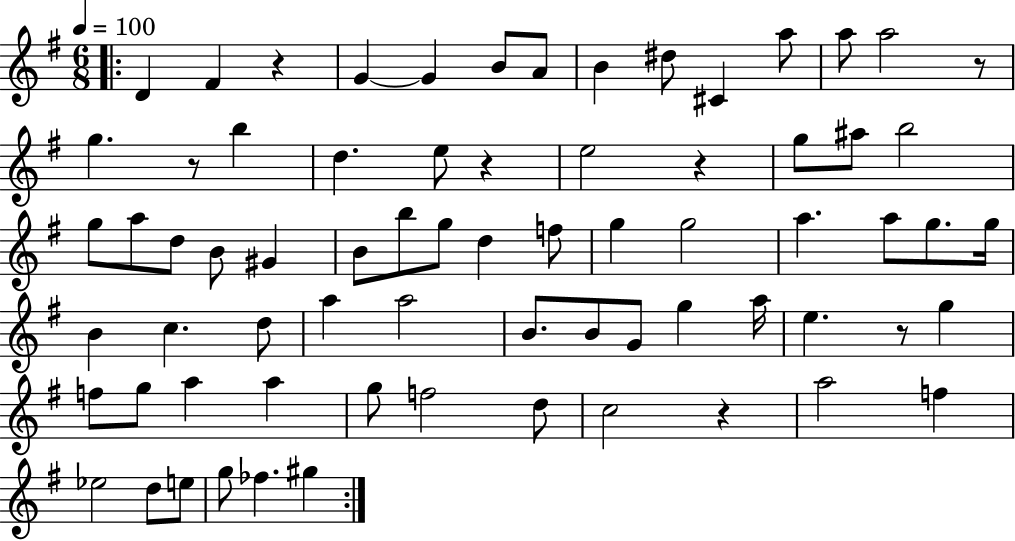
X:1
T:
M:6/8
L:1/8
Q:1/4=100
K:G
|: D2 F2 z2 | G2- G2 B A | B2 ^d ^C2 a | a a4 z |
g3 z b2 | d3 e z2 | e4 z2 | g ^a b4 |
g a d B ^G2 | B b g d2 =f | g2 g4 | a3 a g3/2 g/2 |
B2 c3 d | a2 a4 | B3/2 B G g2 a/2 | e3 z g2 |
=f g a2 a2 | g =f4 d | c4 z2 | a4 =f2 |
_e4 d =e | g _f3 ^g2 :|